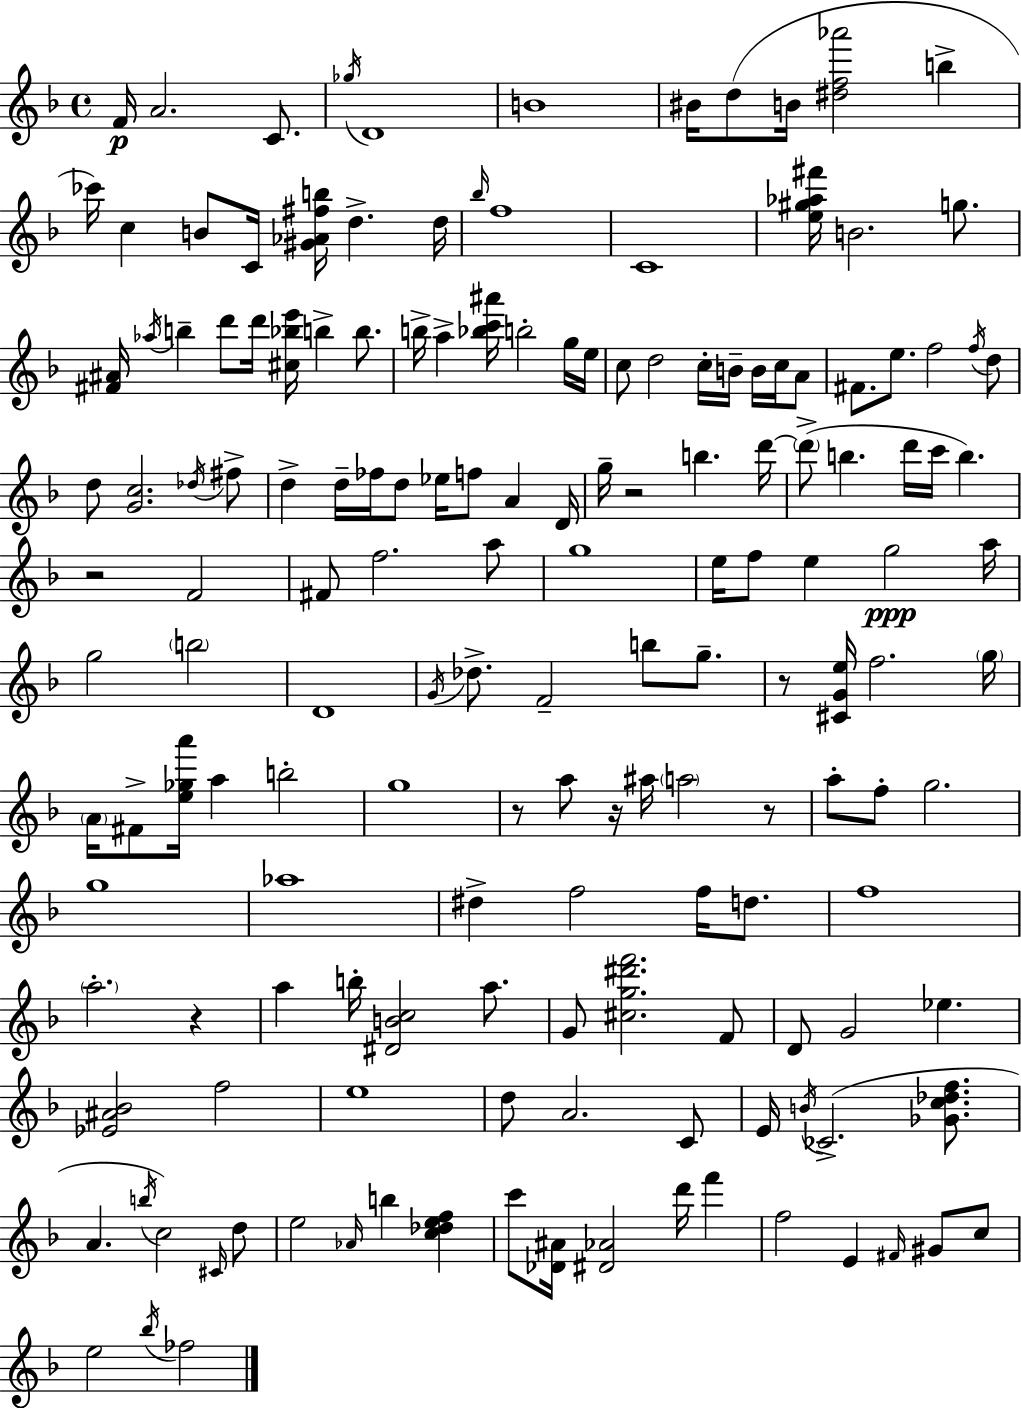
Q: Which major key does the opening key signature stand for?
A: F major